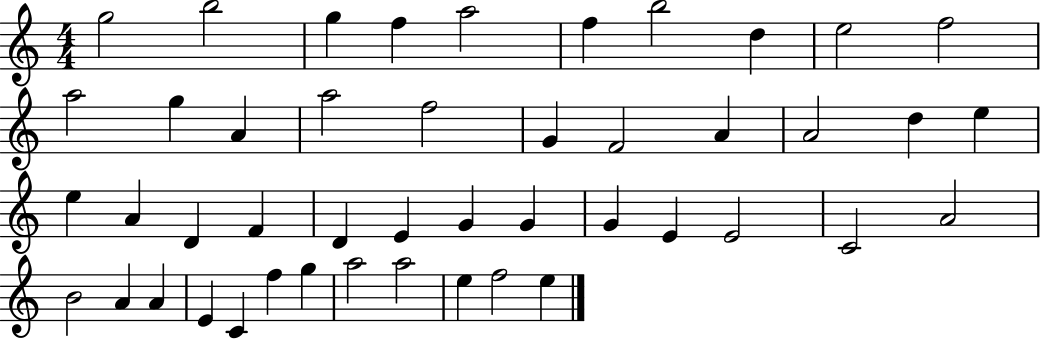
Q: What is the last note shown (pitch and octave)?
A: E5